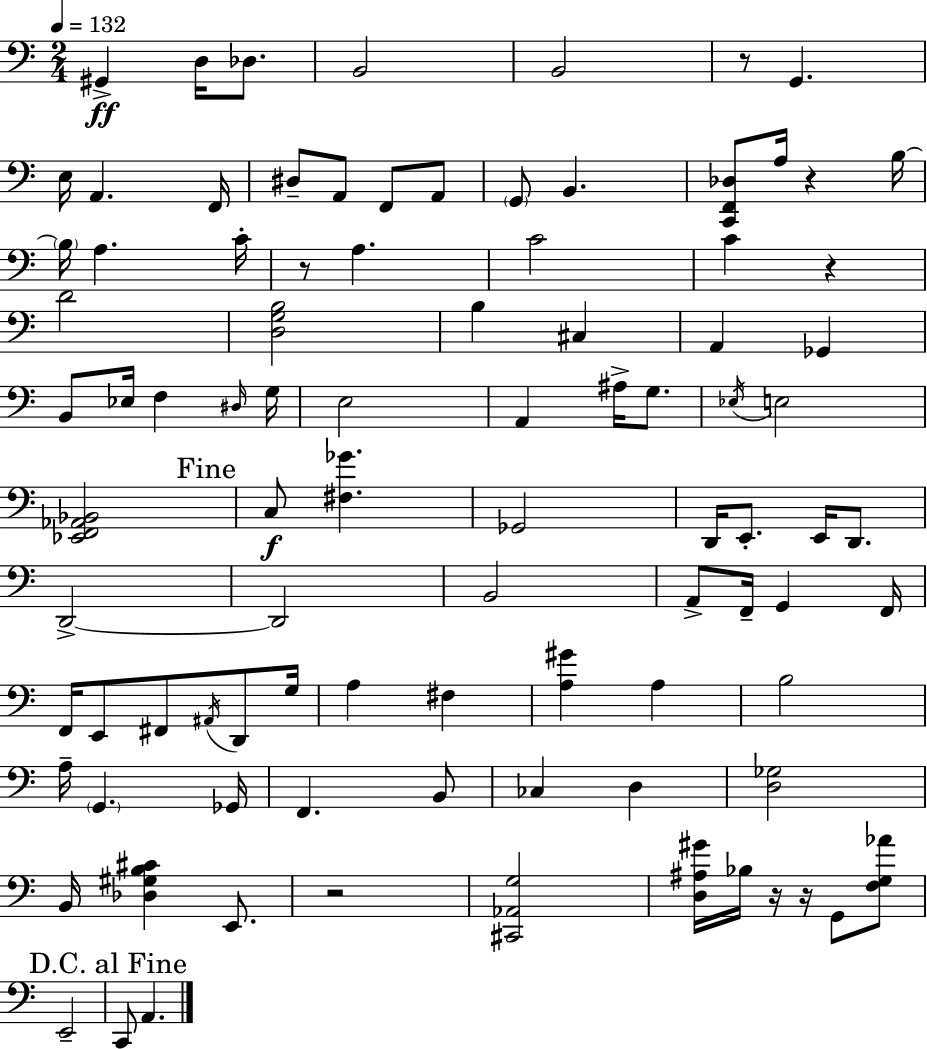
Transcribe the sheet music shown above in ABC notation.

X:1
T:
M:2/4
L:1/8
Q:1/4=132
K:Am clef=bass
!ff!!accent!^G,,2 D,/2 _D,3/2 | B,,4 | B,,4 | z G,,3 |
E,/2 A,,3 F,,/2 | !tenuto!^D, A,, F,, A,, | G,, B,,3 | [C,,F,,_D,] A,/2 z2 B,/2- |
B,/2 A,3 .C/2 | z A,3 | C4 | C2 z2 |
D4 | [D,G,B,]4 | B,2 ^C,2 | A,,2 _G,,2 |
B,, _E,/2 F,2 {^D,/2} G,/2 | E,4 | A,,2 !accent!^A,/2 G,3/2 | {/_E,/2} =E,4 |
[_E,,F,,_A,,_B,,]4 "^Fine"| !f!C, [^F,_G]3 | _G,,4 | D,,/2 .E,,3/2 E,,/2 D,,3/2 |
!accent!D,,4- | D,,4 | B,,4 | !accent!A,, !tenuto!F,,/2 G,,2 F,,/2 |
F,,/2 E,, ^F,, {/^A,,/2} D,, G,/2 | A,2 ^F,2 | [A,^G]2 A,2 | B,4 |
!tenuto!A,/2 G,,3 _G,,/2 | F,,3 B,, | _C,2 D,2 | [D,_G,]4 |
B,,/2 [_D,^G,B,^C]2 E,,3/2 | z4 | [^C,,_A,,G,]4 | [D,^A,^G]/2 _B,/2 z/2 z/2 =G,, [F,=G,_A] |
!tenuto!E,,4 | C,, A,,3 "^D.C. al Fine"|]